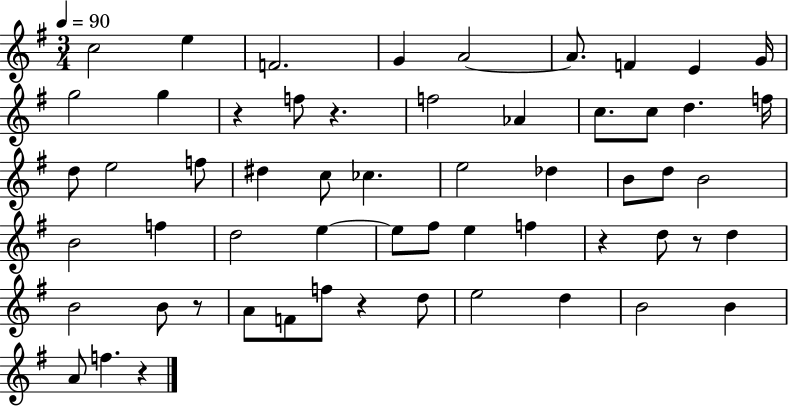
X:1
T:
M:3/4
L:1/8
Q:1/4=90
K:G
c4 e2 | =F6 | G2 A4- | A3/2 =F2 E2 G/2 |
g4 g2 | z2 =f z3 | =f4 _A2 | c3/2 c d3 =f/2 |
d e4 =f | ^d2 c _c3 | e4 _d2 | B d B4 |
B4 =f2 | d4 e2- | e f e2 =f2 | z2 d z d2 |
B4 B z | A =F =f z2 d | e4 d2 | B4 B2 |
A =f3 z2 |]